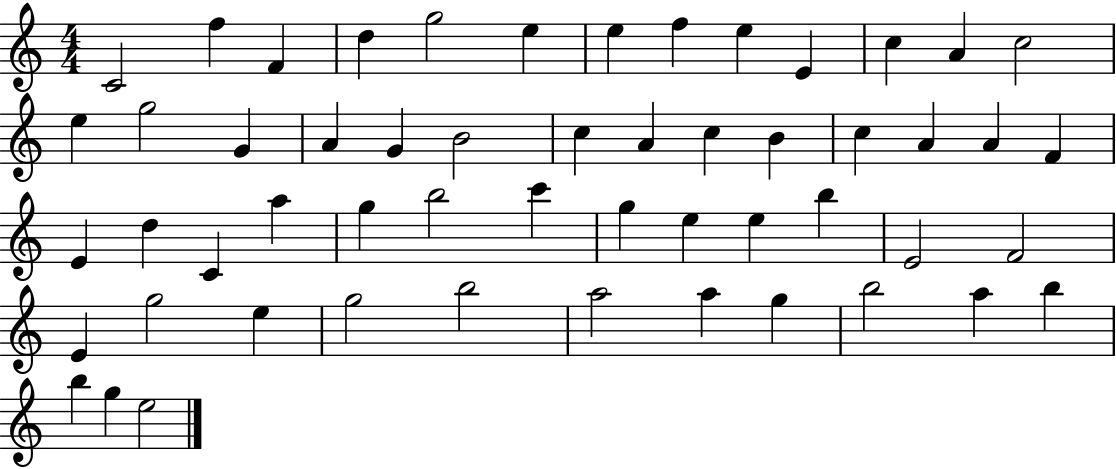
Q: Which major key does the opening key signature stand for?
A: C major